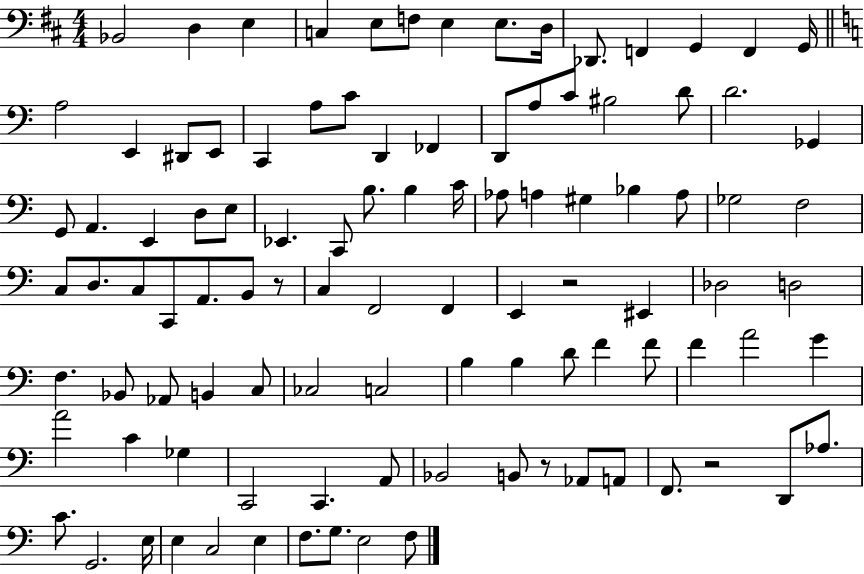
{
  \clef bass
  \numericTimeSignature
  \time 4/4
  \key d \major
  bes,2 d4 e4 | c4 e8 f8 e4 e8. d16 | des,8. f,4 g,4 f,4 g,16 | \bar "||" \break \key a \minor a2 e,4 dis,8 e,8 | c,4 a8 c'8 d,4 fes,4 | d,8 a8 c'8 bis2 d'8 | d'2. ges,4 | \break g,8 a,4. e,4 d8 e8 | ees,4. c,8 b8. b4 c'16 | aes8 a4 gis4 bes4 a8 | ges2 f2 | \break c8 d8. c8 c,8 a,8. b,8 r8 | c4 f,2 f,4 | e,4 r2 eis,4 | des2 d2 | \break f4. bes,8 aes,8 b,4 c8 | ces2 c2 | b4 b4 d'8 f'4 f'8 | f'4 a'2 g'4 | \break a'2 c'4 ges4 | c,2 c,4. a,8 | bes,2 b,8 r8 aes,8 a,8 | f,8. r2 d,8 aes8. | \break c'8. g,2. e16 | e4 c2 e4 | f8. g8. e2 f8 | \bar "|."
}